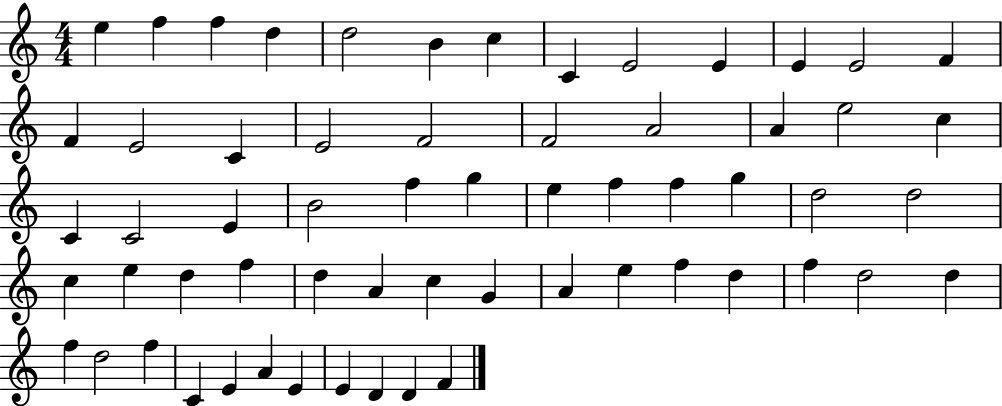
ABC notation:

X:1
T:
M:4/4
L:1/8
K:C
e2 f2 f2 d2 | d4 B2 c2 | C2 E4 E2 | E2 E4 F2 |
F2 E4 C2 | E4 F4 | F4 A4 | A2 e4 c2 |
C2 C4 E2 | B4 f2 g2 | e2 f2 f2 g2 | d4 d4 |
c2 e2 d2 f2 | d2 A2 c2 G2 | A2 e2 f2 d2 | f2 d4 d2 |
f2 d4 f2 | C2 E2 A2 E2 | E2 D2 D2 F2 |]